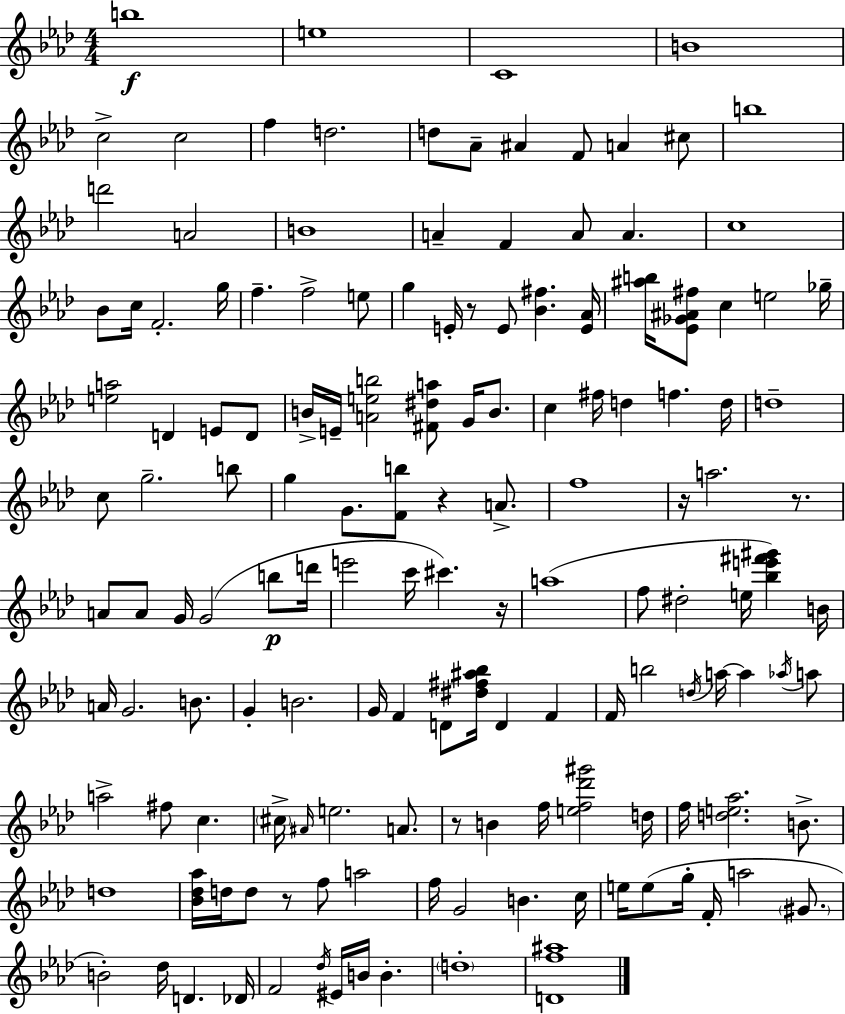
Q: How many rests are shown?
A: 7